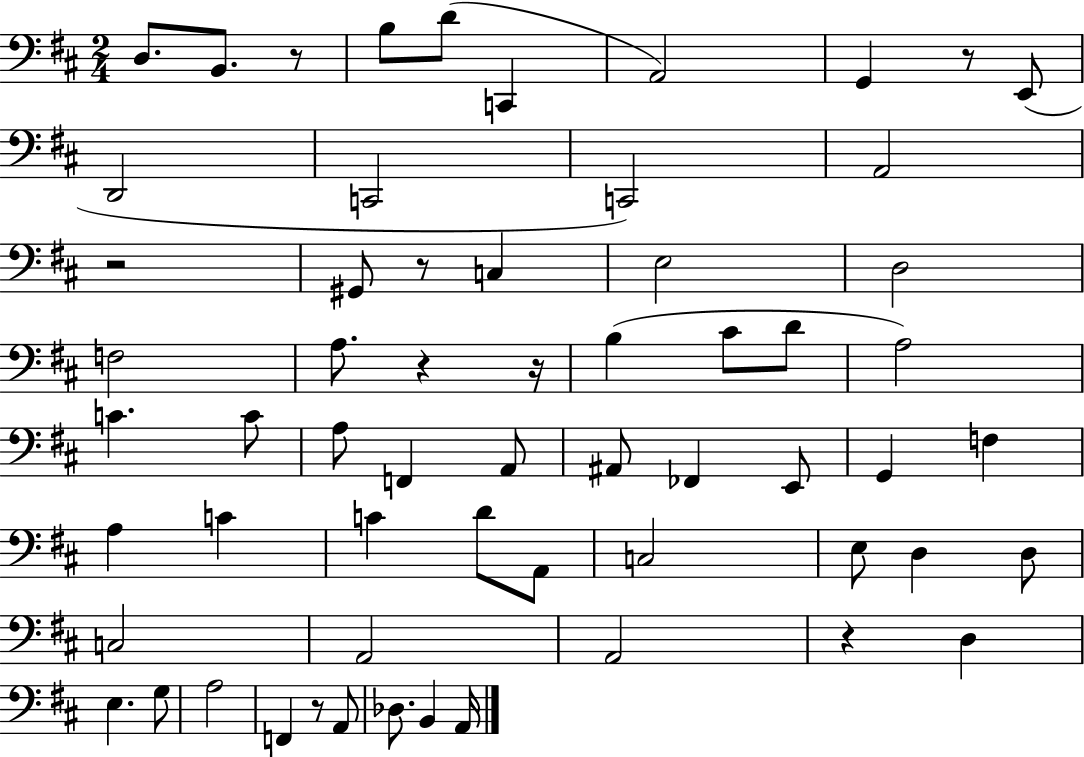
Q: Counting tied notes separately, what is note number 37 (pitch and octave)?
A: A2